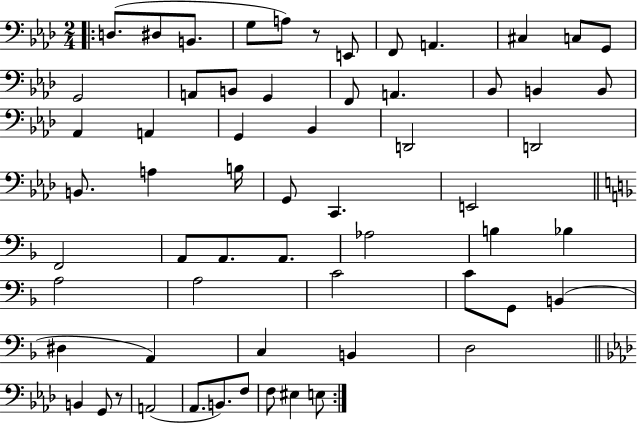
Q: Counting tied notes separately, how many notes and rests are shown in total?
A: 61